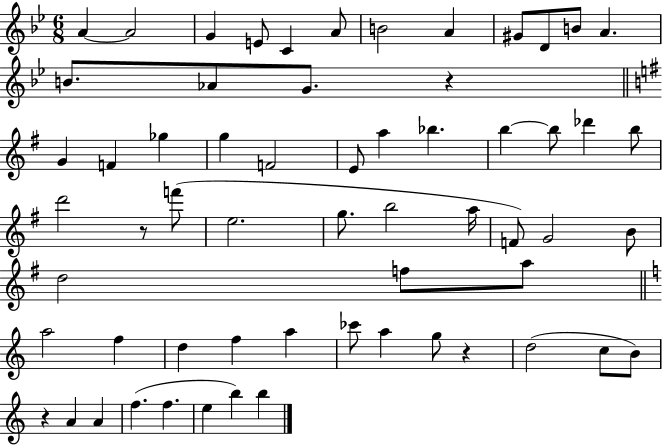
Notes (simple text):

A4/q A4/h G4/q E4/e C4/q A4/e B4/h A4/q G#4/e D4/e B4/e A4/q. B4/e. Ab4/e G4/e. R/q G4/q F4/q Gb5/q G5/q F4/h E4/e A5/q Bb5/q. B5/q B5/e Db6/q B5/e D6/h R/e F6/e E5/h. G5/e. B5/h A5/s F4/e G4/h B4/e D5/h F5/e A5/e A5/h F5/q D5/q F5/q A5/q Cb6/e A5/q G5/e R/q D5/h C5/e B4/e R/q A4/q A4/q F5/q. F5/q. E5/q B5/q B5/q